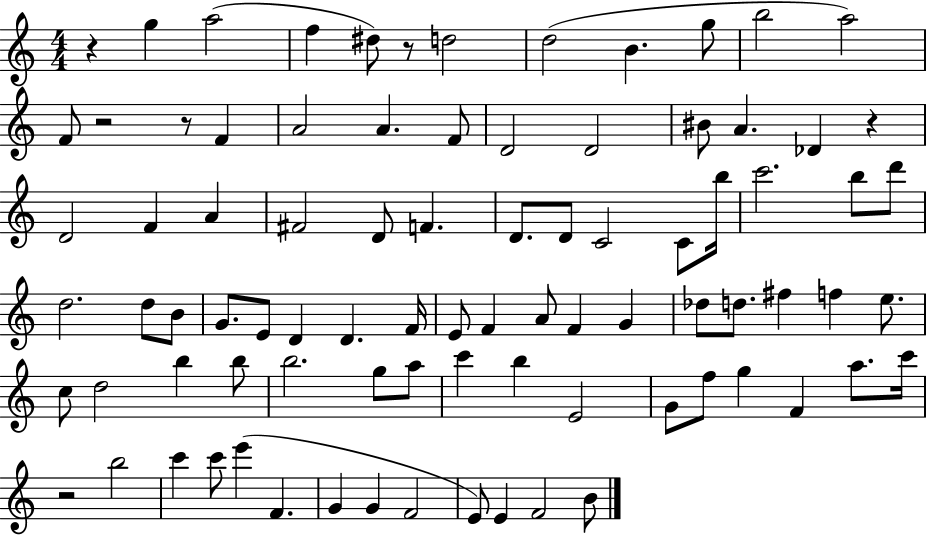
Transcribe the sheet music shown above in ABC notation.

X:1
T:
M:4/4
L:1/8
K:C
z2 g2 (a4 | f2 ^d) z =d4 | (d4 B3 g | b4 a4) |
F z4 z F2 | A4 A3 F | D4 D4 | ^B A3 _D2 z2 |
D4 F2 A2 | ^F4 D =F3 | D3/2 D C4 C b/2 | c'6 b d' |
d6 d B | G3/2 E D2 D3 F/2 | E F2 A F2 G2 | _d =d3/2 ^f2 =f2 e3/2 |
c d4 b2 b | b6 g a | c'2 b2 E4 | G f g2 F2 a3/2 c'/2 |
z4 b4 | c'2 c' (e'2 F3 | G2 G2 F4 | E) E2 F4 B |]